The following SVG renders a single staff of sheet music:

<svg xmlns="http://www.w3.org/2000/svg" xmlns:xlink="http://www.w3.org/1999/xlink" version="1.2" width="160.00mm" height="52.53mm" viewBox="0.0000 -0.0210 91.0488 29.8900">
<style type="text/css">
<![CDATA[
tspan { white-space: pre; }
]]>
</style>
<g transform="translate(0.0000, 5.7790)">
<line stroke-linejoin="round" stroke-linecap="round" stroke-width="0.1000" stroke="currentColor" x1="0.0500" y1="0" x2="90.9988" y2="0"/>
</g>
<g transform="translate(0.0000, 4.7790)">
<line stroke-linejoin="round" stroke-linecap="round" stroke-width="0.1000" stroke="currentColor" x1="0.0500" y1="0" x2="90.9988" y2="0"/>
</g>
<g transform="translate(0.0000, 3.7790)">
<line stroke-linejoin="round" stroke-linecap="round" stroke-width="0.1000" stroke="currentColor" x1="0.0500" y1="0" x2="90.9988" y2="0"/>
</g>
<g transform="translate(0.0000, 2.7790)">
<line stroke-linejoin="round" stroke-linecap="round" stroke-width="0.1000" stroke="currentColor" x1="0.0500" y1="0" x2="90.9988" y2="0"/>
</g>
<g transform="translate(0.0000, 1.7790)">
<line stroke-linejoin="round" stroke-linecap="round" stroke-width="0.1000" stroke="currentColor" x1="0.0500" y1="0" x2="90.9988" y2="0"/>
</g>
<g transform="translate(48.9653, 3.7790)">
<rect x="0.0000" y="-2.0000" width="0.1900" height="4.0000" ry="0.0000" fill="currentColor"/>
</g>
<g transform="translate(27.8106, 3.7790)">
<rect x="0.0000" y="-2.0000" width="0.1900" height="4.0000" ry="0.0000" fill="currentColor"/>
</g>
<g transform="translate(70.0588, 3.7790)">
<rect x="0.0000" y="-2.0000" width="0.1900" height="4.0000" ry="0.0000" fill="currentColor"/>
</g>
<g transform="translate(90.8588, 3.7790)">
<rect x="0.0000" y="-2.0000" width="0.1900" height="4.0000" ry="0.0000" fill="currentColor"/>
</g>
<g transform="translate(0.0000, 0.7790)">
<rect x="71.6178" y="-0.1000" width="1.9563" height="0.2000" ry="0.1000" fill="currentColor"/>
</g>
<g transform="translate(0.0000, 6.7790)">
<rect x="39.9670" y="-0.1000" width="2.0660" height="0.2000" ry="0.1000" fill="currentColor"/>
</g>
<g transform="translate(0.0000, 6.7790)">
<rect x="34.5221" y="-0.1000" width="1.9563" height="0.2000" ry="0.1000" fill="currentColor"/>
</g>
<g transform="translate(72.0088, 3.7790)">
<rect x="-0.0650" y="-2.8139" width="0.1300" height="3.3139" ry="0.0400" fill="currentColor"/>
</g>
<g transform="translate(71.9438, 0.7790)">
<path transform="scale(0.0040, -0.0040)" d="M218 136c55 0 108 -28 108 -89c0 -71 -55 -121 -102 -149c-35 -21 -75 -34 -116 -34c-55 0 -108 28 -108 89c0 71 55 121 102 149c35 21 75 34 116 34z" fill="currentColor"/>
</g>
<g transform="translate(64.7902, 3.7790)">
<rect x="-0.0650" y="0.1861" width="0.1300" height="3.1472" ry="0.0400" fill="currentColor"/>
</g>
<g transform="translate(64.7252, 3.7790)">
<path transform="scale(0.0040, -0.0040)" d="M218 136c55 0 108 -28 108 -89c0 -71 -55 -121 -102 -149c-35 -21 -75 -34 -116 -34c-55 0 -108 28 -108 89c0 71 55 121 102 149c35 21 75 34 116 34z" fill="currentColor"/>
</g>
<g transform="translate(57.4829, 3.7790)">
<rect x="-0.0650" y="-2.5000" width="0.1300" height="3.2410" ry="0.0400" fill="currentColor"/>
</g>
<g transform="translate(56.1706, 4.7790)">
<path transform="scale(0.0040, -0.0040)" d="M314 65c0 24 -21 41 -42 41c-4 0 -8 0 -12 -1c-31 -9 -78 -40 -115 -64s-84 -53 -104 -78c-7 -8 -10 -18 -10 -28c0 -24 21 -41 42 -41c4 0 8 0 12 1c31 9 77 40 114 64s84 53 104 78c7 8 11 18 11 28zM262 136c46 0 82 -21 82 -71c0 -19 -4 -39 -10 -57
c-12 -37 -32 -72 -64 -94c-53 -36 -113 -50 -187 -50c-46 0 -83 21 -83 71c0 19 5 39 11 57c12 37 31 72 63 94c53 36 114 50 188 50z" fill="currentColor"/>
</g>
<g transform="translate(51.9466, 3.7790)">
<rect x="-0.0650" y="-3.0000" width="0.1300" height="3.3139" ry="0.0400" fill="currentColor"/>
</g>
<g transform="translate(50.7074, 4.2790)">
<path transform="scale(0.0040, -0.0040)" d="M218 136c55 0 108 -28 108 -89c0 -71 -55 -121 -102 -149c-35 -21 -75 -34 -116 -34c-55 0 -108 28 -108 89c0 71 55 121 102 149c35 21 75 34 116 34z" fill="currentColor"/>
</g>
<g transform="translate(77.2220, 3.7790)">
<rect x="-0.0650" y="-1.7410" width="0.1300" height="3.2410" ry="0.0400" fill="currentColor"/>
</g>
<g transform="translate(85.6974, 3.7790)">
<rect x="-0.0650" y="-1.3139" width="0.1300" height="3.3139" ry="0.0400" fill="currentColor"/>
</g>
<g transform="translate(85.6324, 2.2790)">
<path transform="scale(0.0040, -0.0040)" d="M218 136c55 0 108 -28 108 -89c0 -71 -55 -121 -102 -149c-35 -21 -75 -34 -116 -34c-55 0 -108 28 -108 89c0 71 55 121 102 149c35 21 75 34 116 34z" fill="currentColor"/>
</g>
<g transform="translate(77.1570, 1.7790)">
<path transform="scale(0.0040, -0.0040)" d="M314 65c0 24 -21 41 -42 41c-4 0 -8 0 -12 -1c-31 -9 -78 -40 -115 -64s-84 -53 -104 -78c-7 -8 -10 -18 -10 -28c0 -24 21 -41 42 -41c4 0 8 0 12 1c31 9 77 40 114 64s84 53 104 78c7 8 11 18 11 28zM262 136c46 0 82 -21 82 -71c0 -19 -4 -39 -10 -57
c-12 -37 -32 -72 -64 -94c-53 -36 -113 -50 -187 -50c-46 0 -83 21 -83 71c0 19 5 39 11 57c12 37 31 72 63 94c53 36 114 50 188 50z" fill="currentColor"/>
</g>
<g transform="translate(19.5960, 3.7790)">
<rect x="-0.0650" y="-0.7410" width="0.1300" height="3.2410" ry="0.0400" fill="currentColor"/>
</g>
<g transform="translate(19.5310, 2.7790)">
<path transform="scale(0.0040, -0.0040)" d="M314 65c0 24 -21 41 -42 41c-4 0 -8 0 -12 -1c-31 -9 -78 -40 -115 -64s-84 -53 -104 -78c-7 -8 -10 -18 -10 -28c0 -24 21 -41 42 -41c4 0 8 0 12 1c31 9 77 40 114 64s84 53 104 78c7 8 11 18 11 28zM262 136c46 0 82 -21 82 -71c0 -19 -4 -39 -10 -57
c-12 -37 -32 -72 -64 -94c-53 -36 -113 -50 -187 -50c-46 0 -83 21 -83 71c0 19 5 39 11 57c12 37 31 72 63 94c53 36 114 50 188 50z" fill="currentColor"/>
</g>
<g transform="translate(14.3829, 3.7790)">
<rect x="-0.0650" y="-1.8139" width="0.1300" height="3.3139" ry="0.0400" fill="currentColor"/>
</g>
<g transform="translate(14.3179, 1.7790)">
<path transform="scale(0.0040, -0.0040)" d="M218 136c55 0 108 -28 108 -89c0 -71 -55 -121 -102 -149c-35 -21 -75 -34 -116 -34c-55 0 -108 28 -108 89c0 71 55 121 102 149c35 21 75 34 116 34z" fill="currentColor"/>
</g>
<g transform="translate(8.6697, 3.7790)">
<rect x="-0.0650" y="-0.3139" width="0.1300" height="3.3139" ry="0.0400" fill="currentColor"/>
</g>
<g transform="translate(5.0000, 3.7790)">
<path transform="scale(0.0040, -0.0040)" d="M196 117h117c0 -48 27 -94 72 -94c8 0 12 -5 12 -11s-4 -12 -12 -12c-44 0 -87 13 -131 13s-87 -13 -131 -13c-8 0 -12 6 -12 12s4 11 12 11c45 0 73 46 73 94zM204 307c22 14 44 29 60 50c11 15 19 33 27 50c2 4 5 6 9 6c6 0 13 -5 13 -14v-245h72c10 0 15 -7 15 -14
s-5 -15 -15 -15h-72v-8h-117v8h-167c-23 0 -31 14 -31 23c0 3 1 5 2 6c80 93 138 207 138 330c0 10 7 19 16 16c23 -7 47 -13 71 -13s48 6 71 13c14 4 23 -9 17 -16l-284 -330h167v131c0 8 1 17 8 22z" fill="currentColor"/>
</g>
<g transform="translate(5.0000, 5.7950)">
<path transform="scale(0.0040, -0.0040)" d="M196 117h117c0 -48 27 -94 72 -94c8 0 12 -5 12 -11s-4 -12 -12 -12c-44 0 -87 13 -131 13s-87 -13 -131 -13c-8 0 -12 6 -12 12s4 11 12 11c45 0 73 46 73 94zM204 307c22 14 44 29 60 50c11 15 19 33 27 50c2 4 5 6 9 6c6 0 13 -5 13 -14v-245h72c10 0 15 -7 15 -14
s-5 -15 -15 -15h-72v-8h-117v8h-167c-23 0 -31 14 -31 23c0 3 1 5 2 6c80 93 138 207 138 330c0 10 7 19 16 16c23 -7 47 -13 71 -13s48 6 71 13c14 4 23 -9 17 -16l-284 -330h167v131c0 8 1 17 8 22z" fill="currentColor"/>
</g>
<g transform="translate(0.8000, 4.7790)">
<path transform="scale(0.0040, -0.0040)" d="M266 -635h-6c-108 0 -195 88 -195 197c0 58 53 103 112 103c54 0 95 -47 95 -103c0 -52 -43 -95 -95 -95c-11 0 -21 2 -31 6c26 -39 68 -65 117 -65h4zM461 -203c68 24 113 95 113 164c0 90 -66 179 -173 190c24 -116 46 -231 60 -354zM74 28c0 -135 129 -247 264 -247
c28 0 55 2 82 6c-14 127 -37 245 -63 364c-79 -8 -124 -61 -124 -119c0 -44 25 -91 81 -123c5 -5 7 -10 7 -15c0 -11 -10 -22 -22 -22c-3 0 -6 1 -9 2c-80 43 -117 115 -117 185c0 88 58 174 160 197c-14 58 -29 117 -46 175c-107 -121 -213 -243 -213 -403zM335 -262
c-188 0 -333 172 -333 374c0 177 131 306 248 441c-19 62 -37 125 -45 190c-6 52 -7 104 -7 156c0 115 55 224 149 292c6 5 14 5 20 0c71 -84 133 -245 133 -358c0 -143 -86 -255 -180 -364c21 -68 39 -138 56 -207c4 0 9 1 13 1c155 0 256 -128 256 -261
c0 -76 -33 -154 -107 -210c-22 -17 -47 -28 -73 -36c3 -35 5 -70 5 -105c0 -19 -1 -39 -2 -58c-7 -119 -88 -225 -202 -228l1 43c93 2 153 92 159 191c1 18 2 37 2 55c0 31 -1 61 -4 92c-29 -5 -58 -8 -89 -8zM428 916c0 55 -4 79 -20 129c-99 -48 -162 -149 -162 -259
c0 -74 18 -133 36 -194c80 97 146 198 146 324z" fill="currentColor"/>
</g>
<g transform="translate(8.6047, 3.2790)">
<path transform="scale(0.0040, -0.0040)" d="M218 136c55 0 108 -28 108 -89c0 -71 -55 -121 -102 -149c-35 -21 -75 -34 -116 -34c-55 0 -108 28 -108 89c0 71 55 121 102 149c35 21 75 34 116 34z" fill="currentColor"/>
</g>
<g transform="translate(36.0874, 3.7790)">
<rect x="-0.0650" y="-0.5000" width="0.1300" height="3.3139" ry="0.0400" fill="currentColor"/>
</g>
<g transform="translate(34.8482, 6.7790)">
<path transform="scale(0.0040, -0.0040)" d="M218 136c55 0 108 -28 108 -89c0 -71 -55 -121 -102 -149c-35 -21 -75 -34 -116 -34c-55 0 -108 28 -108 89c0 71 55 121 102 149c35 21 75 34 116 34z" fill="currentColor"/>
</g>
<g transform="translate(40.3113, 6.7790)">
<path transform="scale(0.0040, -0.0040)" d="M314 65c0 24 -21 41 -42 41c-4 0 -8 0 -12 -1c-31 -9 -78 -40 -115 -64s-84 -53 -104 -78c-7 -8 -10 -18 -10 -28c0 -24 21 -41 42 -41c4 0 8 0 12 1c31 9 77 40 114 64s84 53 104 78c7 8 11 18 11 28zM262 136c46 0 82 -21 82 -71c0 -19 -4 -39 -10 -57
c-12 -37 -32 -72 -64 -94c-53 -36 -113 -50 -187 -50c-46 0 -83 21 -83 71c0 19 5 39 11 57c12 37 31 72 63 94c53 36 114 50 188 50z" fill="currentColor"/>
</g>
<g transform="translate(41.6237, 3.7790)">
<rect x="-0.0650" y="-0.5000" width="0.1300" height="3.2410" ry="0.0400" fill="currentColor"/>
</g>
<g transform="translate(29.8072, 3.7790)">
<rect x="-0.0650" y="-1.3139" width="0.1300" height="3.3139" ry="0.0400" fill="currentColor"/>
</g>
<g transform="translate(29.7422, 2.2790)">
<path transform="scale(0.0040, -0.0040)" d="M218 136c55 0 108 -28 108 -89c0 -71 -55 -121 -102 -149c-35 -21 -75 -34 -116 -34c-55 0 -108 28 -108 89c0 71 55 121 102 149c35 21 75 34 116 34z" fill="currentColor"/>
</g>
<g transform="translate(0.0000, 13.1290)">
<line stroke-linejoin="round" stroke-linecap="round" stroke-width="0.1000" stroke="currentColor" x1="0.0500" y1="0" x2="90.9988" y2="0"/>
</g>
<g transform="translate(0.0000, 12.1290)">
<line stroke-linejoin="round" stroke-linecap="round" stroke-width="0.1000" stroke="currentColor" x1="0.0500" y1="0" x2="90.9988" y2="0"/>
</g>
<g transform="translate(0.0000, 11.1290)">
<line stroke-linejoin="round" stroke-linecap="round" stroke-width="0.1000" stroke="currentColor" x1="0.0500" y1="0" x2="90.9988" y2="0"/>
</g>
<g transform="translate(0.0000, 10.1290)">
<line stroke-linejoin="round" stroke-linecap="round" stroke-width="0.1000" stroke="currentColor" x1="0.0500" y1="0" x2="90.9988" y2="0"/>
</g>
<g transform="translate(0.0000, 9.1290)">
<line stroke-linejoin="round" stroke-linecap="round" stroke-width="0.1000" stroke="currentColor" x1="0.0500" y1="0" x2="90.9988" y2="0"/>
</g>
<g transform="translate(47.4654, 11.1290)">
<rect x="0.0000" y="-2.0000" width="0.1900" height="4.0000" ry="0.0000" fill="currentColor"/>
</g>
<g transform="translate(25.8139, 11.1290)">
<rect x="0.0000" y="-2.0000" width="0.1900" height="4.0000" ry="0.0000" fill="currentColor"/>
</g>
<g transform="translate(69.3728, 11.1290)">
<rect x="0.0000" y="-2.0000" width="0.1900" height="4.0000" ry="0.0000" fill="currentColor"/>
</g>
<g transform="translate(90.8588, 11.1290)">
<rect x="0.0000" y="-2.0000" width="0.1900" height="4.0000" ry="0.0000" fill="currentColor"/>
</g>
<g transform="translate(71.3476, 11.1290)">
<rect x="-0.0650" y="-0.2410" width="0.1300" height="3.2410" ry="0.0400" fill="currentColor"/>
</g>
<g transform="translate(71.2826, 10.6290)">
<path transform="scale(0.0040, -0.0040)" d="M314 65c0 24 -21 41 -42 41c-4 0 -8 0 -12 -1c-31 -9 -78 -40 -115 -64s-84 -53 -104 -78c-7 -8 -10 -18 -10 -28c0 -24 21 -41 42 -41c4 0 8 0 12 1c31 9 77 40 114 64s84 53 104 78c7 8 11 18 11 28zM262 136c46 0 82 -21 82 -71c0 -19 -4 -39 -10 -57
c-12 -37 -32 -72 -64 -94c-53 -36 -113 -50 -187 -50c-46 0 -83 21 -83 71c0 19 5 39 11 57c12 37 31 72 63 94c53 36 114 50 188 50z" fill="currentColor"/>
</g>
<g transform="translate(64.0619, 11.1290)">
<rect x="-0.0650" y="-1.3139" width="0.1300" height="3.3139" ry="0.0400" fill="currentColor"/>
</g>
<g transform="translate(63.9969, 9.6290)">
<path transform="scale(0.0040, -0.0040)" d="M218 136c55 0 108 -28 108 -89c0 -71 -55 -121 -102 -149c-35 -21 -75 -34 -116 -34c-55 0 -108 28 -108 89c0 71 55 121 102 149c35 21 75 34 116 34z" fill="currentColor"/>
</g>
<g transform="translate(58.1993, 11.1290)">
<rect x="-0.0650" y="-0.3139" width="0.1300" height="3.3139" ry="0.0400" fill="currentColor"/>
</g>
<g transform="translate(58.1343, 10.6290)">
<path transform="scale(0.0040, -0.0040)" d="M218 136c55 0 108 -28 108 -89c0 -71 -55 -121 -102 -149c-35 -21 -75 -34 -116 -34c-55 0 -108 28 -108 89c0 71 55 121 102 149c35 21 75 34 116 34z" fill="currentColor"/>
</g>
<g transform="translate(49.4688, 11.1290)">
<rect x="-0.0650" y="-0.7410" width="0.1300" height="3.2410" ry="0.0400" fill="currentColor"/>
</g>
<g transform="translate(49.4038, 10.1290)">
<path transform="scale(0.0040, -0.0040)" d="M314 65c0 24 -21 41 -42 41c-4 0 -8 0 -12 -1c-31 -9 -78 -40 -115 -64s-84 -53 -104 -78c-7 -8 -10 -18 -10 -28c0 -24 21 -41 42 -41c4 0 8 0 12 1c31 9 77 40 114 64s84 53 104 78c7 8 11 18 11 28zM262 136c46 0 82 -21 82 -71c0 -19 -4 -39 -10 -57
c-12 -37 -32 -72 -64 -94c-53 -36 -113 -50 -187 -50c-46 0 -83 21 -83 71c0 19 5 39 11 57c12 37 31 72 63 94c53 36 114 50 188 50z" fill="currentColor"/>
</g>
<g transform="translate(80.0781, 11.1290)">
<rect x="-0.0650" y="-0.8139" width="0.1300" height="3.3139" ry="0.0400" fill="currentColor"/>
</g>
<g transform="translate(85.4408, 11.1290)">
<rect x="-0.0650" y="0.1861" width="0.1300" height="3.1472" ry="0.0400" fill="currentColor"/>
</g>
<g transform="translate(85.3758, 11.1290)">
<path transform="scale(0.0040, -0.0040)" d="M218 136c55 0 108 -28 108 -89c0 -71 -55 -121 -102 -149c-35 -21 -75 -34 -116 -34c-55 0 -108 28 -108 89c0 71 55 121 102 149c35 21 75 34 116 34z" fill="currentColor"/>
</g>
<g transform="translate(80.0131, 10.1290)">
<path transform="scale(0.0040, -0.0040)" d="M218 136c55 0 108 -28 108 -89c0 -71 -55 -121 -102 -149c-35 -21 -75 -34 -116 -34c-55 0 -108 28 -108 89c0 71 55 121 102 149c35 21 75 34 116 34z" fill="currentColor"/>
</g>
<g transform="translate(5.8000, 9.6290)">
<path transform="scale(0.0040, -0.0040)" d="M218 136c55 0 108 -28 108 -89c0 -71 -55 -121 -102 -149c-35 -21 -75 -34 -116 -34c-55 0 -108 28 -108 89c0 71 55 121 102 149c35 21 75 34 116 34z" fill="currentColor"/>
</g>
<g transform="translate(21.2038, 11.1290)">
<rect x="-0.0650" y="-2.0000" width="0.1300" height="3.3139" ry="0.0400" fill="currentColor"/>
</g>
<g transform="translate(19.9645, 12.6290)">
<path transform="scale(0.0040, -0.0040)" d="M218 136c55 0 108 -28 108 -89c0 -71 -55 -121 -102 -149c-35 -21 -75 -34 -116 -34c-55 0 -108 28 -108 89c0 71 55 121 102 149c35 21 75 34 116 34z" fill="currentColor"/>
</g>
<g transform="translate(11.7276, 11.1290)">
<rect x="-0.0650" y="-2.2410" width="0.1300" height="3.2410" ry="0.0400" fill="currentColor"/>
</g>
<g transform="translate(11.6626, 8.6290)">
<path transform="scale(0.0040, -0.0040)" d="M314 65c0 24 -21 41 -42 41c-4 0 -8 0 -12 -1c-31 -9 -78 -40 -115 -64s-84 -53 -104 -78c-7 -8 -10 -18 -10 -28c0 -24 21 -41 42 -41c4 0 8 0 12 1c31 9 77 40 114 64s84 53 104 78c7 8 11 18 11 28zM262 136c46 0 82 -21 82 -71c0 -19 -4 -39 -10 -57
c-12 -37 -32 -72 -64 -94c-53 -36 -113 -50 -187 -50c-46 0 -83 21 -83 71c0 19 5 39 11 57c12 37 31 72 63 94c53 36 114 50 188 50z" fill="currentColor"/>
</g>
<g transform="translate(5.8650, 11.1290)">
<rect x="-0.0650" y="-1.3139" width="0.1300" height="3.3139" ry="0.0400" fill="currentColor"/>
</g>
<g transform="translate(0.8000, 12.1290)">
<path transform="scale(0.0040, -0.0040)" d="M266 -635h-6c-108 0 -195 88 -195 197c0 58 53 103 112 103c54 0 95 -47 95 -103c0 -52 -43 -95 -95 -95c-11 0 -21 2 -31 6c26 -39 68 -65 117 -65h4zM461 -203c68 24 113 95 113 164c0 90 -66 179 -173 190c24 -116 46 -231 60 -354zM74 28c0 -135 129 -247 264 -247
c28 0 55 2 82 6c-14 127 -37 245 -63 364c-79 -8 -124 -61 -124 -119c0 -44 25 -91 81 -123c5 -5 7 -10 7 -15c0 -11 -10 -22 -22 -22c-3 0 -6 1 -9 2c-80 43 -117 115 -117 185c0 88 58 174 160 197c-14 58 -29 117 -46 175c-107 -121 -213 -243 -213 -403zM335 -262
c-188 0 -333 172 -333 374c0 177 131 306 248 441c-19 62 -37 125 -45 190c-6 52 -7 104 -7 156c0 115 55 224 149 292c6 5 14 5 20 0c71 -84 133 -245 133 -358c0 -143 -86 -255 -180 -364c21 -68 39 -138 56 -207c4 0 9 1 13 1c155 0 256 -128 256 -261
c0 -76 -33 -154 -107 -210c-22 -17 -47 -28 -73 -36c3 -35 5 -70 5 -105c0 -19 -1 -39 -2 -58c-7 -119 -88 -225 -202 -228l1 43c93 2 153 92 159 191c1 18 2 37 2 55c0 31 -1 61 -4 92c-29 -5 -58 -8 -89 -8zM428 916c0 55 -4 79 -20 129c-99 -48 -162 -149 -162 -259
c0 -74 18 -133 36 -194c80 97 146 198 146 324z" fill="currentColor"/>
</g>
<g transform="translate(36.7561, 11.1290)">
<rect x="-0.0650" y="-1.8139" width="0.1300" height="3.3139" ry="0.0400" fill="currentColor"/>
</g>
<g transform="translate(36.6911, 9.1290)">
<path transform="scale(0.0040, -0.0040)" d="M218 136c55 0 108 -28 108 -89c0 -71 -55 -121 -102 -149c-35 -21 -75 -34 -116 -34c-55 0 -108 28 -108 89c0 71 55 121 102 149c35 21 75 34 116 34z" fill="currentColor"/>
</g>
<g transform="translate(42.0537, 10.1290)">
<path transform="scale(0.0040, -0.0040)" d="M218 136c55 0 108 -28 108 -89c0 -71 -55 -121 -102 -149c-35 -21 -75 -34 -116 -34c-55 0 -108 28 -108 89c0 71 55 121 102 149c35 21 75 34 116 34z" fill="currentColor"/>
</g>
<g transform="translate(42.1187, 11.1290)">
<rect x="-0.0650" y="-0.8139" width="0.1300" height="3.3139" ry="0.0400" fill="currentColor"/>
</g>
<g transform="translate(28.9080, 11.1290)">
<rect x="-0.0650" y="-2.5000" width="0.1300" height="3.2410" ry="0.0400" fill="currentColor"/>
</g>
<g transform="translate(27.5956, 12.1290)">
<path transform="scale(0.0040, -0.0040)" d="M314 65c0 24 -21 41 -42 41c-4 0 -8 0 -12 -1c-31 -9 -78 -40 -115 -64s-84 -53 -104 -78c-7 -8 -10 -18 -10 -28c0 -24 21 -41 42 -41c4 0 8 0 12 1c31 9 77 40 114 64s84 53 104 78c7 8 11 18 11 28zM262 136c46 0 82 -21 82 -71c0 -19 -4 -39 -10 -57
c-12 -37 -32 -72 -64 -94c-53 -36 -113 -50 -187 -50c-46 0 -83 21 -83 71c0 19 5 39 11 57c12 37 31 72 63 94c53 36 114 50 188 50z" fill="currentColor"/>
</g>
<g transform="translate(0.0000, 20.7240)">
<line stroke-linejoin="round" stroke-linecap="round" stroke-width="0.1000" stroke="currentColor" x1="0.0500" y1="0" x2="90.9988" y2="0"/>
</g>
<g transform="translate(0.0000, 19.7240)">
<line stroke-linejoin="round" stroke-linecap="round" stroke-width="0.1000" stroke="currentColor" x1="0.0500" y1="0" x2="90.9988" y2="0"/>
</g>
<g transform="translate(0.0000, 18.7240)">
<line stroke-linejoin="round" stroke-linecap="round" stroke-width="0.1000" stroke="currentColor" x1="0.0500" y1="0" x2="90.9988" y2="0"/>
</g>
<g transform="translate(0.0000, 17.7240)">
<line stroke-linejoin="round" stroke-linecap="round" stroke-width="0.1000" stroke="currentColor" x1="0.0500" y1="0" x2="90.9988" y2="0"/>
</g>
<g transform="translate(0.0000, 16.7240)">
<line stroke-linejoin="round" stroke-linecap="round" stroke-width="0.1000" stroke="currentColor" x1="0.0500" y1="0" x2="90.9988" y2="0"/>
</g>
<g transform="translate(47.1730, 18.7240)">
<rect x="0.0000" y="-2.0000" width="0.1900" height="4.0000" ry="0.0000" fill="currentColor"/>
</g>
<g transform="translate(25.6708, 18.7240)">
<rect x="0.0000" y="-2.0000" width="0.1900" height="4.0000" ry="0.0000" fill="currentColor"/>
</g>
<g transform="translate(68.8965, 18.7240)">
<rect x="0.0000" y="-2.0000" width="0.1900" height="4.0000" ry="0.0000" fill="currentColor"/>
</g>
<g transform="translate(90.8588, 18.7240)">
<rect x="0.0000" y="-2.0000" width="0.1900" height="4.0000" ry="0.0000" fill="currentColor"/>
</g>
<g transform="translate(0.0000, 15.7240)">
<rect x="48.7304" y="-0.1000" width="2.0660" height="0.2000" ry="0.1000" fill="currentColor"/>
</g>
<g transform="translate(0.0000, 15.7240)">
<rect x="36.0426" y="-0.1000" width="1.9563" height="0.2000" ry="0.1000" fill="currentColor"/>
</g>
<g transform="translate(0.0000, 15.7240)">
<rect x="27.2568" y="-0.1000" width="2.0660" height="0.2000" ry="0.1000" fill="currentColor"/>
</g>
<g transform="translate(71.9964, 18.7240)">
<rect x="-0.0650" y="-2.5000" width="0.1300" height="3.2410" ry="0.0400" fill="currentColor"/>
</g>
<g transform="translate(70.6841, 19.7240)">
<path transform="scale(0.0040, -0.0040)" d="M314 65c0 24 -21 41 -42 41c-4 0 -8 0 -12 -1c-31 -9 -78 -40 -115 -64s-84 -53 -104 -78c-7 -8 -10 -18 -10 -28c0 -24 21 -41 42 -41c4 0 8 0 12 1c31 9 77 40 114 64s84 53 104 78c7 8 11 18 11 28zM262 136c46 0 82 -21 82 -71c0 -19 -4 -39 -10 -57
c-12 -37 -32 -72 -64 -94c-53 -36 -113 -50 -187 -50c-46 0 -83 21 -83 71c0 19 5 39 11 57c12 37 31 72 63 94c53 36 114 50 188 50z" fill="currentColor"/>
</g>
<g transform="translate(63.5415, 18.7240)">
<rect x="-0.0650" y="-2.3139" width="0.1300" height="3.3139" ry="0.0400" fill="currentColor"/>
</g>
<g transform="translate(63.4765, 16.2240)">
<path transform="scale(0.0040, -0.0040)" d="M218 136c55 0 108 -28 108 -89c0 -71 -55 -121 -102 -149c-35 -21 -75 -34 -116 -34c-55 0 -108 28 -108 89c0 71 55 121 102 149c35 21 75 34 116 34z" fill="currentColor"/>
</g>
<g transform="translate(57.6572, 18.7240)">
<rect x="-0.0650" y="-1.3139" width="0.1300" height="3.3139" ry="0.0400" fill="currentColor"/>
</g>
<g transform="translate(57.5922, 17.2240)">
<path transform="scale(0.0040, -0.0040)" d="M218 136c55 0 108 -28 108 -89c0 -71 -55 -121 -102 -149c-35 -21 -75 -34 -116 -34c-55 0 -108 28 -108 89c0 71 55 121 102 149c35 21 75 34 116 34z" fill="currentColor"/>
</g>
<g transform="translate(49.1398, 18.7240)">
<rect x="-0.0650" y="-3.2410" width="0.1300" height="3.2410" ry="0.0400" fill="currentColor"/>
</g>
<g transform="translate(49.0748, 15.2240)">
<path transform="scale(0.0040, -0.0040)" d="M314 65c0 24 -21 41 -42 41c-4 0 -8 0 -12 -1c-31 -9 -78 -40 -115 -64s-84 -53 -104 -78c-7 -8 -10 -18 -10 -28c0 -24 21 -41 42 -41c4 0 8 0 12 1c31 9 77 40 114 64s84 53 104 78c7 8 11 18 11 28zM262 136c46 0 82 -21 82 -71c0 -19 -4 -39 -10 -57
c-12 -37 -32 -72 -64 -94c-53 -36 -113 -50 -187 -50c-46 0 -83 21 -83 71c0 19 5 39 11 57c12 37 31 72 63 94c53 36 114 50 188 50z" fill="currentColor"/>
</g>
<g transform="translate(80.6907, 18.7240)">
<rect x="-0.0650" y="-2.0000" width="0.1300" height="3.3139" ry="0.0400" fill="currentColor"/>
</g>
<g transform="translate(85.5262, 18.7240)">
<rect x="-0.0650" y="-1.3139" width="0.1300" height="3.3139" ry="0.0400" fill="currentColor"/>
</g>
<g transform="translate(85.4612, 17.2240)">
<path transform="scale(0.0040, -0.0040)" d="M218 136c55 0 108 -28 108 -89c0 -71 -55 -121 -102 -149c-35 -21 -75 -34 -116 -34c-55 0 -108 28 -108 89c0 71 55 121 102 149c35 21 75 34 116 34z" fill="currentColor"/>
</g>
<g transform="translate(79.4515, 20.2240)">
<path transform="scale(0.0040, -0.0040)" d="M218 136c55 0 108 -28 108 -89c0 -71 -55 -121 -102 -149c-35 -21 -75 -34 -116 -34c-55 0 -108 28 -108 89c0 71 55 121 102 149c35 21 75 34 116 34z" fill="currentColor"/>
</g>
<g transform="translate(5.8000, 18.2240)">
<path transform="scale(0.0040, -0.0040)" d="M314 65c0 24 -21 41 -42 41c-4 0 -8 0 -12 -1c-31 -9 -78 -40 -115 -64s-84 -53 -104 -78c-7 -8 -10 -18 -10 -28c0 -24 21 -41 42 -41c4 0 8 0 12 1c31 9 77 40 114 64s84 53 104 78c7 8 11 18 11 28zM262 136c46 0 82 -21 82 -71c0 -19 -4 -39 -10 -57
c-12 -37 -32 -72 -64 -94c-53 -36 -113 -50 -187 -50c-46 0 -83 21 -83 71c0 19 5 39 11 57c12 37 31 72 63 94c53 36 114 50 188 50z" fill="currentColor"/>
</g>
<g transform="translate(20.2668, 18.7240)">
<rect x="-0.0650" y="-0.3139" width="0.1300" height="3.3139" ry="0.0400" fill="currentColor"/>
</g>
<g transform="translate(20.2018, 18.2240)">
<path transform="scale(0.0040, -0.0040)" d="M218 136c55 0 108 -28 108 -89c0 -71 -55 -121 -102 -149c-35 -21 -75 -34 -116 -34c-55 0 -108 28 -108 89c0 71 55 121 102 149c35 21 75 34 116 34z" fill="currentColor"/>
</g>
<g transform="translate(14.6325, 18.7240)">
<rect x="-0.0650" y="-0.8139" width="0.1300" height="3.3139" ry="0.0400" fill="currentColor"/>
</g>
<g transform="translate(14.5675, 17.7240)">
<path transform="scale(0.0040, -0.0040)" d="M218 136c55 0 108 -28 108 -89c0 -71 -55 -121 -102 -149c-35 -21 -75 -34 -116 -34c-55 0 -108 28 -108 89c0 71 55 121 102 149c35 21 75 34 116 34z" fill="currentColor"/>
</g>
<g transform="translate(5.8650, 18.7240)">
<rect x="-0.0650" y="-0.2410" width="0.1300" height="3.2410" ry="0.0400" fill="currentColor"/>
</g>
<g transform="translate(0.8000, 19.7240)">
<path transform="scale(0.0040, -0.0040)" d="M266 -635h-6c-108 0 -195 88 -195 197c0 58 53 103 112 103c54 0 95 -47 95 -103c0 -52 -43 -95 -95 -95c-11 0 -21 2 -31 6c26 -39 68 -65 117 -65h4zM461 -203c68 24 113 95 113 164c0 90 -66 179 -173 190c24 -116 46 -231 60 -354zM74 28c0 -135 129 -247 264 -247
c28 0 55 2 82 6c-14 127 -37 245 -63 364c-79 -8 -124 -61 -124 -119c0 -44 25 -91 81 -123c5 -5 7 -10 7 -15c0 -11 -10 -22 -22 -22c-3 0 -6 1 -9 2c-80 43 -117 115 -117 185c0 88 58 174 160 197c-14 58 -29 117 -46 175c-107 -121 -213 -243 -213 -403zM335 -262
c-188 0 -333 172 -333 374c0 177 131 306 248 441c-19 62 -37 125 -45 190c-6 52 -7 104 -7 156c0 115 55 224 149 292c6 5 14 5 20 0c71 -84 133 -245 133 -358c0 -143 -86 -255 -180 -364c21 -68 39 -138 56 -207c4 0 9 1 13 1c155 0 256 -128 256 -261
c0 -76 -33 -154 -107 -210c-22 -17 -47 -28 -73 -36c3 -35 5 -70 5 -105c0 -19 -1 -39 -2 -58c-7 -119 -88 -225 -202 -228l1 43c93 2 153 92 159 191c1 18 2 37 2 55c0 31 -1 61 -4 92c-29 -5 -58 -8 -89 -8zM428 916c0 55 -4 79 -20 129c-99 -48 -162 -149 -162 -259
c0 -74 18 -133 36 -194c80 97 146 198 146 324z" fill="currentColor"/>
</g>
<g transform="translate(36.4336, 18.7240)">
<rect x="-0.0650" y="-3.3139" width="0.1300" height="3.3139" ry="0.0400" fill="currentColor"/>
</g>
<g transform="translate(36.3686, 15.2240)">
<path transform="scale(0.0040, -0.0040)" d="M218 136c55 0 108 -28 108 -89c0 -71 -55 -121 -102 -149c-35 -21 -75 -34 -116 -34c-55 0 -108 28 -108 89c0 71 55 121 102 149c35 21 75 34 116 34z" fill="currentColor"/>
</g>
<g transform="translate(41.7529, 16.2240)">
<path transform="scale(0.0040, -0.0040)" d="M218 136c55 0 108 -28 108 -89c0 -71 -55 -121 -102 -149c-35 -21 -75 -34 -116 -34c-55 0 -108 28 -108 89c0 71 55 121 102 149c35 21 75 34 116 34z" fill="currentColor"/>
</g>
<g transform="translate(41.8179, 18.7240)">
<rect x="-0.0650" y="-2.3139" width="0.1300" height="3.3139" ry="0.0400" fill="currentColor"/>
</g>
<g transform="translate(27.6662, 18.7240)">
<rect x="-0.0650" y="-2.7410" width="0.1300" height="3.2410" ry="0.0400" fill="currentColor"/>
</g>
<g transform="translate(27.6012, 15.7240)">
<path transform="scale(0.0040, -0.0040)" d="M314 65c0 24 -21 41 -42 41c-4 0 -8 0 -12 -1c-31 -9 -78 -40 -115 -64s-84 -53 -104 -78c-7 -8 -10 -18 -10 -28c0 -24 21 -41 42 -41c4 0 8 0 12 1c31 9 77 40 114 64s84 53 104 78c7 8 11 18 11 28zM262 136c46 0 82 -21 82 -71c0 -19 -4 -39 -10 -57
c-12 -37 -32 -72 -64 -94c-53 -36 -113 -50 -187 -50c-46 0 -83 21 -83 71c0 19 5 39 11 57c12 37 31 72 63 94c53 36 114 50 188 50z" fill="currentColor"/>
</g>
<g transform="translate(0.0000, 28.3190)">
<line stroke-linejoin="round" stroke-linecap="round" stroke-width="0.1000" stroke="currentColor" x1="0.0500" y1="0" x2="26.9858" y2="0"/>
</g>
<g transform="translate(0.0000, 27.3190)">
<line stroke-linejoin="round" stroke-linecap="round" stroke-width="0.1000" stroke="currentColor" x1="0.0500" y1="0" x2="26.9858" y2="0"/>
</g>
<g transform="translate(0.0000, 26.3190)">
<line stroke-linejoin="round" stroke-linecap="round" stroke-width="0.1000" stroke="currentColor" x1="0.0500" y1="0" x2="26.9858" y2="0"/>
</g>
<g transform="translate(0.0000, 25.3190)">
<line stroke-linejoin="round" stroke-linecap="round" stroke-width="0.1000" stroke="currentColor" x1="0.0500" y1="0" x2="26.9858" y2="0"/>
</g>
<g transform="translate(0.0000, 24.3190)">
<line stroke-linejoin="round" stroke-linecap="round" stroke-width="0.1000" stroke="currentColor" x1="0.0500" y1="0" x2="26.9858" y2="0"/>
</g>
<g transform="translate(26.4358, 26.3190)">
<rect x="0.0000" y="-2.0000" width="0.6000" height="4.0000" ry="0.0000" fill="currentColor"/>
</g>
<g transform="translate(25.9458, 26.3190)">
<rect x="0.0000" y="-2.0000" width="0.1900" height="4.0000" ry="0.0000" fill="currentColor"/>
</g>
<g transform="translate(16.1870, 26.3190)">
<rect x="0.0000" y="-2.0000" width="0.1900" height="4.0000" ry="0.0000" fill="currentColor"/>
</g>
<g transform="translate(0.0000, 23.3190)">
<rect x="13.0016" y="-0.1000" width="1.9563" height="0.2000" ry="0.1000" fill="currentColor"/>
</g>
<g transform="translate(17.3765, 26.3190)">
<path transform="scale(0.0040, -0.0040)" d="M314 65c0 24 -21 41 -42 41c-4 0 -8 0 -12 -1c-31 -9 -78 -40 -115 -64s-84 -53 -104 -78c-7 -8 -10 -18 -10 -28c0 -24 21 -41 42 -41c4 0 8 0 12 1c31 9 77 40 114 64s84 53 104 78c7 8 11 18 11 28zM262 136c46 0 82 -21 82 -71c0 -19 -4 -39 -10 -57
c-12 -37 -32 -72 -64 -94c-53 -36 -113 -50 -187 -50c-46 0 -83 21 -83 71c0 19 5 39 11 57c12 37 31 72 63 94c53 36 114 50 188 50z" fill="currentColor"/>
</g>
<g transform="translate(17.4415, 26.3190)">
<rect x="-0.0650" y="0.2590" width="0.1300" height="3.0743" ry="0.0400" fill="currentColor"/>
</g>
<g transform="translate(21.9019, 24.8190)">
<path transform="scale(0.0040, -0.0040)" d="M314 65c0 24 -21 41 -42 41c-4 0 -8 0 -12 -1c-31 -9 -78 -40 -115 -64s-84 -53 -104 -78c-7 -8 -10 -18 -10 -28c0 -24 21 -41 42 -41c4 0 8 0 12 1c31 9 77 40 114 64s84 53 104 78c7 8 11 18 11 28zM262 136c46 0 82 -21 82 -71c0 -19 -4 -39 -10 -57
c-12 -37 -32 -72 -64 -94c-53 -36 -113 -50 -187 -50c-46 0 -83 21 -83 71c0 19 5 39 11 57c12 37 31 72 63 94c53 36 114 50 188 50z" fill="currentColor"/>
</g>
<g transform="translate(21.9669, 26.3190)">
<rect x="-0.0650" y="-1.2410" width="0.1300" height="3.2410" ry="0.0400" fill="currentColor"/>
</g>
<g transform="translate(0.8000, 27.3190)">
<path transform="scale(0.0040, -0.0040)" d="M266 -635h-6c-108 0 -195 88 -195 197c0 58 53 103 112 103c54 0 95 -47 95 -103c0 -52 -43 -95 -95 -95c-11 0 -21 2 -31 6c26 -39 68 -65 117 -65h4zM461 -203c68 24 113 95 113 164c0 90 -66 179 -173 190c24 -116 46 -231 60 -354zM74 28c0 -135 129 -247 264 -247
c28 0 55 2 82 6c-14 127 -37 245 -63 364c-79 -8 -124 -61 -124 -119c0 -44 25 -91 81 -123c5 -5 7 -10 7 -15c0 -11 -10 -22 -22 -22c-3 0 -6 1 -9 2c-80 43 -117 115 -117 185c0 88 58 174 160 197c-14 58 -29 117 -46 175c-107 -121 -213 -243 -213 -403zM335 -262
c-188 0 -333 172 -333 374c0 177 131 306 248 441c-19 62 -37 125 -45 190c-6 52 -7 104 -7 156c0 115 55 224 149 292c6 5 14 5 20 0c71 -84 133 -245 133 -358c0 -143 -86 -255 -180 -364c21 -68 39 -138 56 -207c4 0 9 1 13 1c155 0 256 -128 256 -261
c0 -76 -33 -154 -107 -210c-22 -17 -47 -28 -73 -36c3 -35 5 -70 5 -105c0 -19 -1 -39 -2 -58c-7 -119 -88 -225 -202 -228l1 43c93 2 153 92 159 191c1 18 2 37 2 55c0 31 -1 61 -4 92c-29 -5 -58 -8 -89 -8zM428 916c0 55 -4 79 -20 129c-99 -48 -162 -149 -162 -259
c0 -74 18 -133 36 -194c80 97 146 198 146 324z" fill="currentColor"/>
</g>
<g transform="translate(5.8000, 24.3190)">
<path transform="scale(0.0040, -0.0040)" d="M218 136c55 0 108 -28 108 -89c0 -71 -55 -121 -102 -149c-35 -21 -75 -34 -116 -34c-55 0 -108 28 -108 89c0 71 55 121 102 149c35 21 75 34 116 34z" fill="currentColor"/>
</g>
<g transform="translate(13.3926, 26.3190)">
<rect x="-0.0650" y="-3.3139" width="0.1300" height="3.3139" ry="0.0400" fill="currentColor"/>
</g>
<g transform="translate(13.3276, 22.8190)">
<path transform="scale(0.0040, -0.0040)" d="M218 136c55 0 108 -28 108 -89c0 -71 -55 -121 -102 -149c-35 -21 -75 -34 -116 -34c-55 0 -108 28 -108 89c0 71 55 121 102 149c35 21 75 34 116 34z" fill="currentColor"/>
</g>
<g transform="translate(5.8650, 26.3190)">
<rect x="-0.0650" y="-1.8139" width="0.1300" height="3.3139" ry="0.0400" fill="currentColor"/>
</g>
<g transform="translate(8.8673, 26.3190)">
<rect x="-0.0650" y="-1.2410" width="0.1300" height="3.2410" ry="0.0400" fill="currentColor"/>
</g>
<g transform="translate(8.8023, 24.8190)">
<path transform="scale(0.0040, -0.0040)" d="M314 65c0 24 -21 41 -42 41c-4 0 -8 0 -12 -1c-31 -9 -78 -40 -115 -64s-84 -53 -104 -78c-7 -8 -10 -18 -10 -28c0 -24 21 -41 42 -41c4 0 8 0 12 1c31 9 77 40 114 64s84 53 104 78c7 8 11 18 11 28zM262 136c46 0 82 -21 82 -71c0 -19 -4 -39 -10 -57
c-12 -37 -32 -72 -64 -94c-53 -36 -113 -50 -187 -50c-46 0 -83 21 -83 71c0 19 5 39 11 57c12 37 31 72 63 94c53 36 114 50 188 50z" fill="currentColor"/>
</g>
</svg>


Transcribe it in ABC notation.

X:1
T:
M:4/4
L:1/8
K:C
c2 f2 d4 | e2 C2 C4 | A2 G4 B2 | a2 f4 e2 |
e2 g4 F2 | G4 f2 d2 | d4 c2 e2 | c4 d2 B2 |
c4 d2 c2 | a4 b2 g2 | b4 e2 g2 | G4 F2 e2 |
f2 e4 b2 | B4 e4 |]